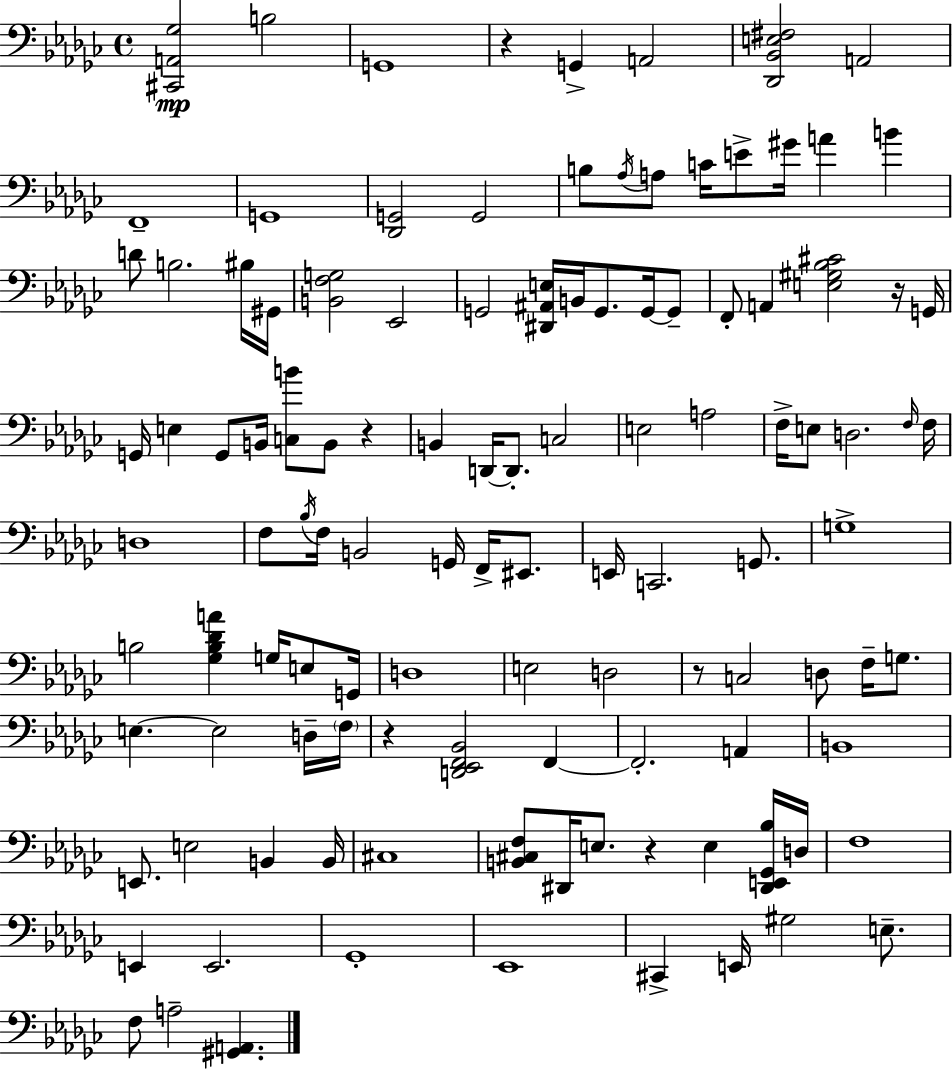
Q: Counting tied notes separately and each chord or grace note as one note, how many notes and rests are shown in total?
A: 114